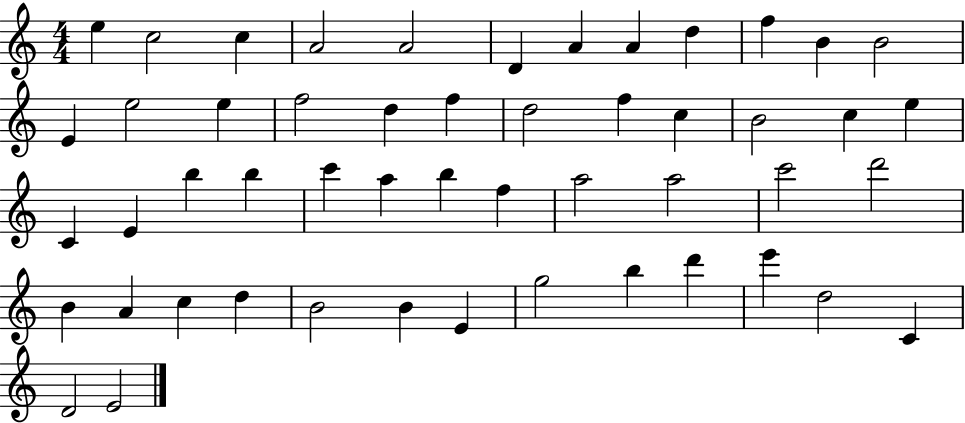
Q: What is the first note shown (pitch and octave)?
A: E5